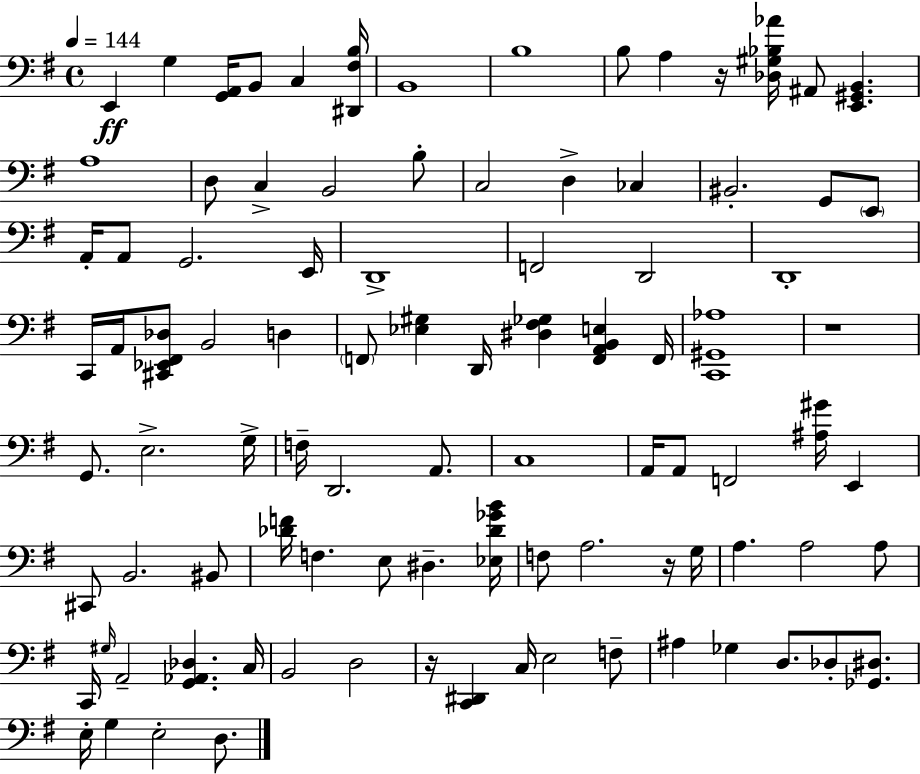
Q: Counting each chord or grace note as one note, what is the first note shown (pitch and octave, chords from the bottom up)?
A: E2